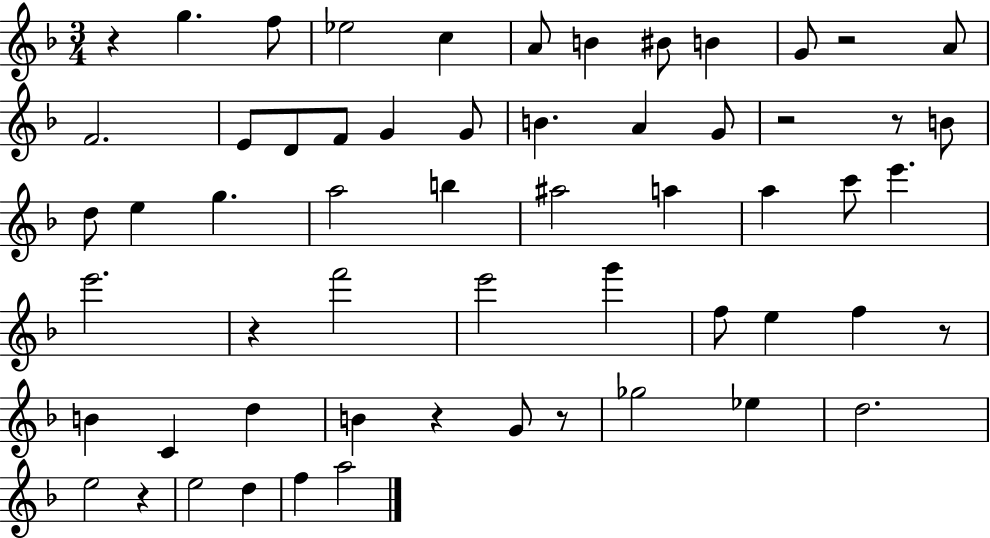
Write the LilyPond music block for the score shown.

{
  \clef treble
  \numericTimeSignature
  \time 3/4
  \key f \major
  r4 g''4. f''8 | ees''2 c''4 | a'8 b'4 bis'8 b'4 | g'8 r2 a'8 | \break f'2. | e'8 d'8 f'8 g'4 g'8 | b'4. a'4 g'8 | r2 r8 b'8 | \break d''8 e''4 g''4. | a''2 b''4 | ais''2 a''4 | a''4 c'''8 e'''4. | \break e'''2. | r4 f'''2 | e'''2 g'''4 | f''8 e''4 f''4 r8 | \break b'4 c'4 d''4 | b'4 r4 g'8 r8 | ges''2 ees''4 | d''2. | \break e''2 r4 | e''2 d''4 | f''4 a''2 | \bar "|."
}